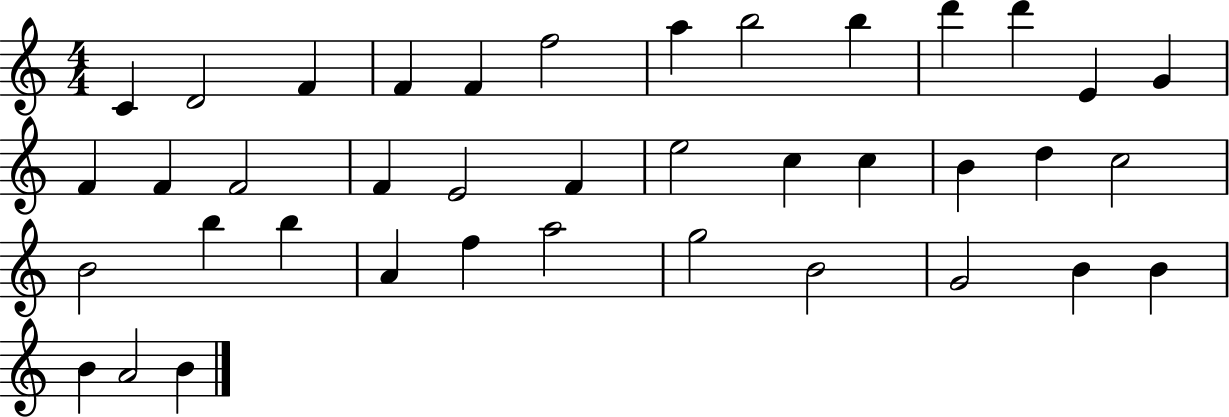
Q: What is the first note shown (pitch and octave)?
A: C4